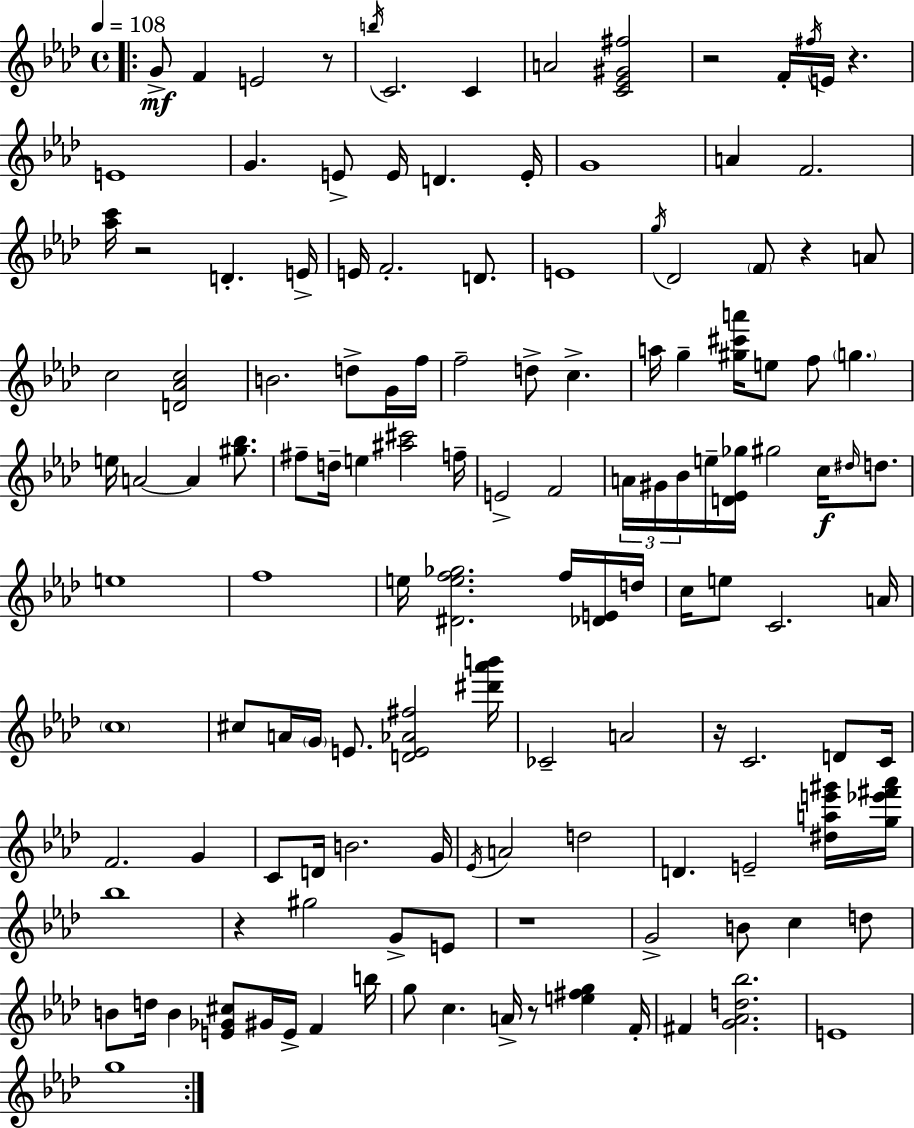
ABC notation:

X:1
T:
M:C
L:1/8
Q:1/4=108
K:Ab
|: !mf!!accent!G F2 =E4 z | {/=b/2} C6 C2 | =A4 [CE^G^f]4 | z4 .F/2 {/^f/2} =E/2 z3 |
=E8 | G3 !accent!=E =E/2 =D3 .=E/2 | G8 | =A2 F6 |
[ac']/2 z4 .=D3 !accent!=E/2 | =E/2 .F6 =D3/2 | =E8 | {/g/2} D4 F z2 =A |
c4 [=DAc]4 | =B6 !accent!=d G/2 f/2 | !tenuto!f4 !accent!=d !accent!c3 | =a/2 !tenuto!g2 [^g^c'=a']/2 =e f =g3 |
=e/2 =A4- =A2 [^gb]3/2 | !tenuto!^f !tenuto!=d/2 =e2 [^a^c']4 !tenuto!=f/2 | !accent!=E4 F4 | (3=A/2 ^G/2 B/2 !tenuto!=e/2 [=D_E_g]/2 ^g4 !f!c/2 {^d/2} =d3/2 |
=e8 | f8 | =e/2 [^D=ef_g]6 f/2 [_D=E]/2 =d/2 | c/2 =e C6 =A/2 |
c8 | ^c =A/2 G/2 =E3/2 [=D=E_A^f]4 [^d'_a'=b']/2 | !tenuto!_C4 =A4 | z/2 C6 =D C/2 |
F6 G2 | C =D/2 =B6 G/2 | {/E/2} =A4 =d4 | =D3 !tenuto!=E4 [^d=a=e'^g']/2 [=g_e'^f'_a']/2 |
b8 | z2 ^g4 !accent!=G =E | z8 | !accent!G4 =B c2 =d |
=B =d/2 =B2 [=E_G^c] ^G/2 !accent!=E/2 F2 =b/2 | g c3 !accent!=A/2 z [=e^fg]2 .=F/2 | ^F2 [GA=db]6 | =E8 |
g8 :|